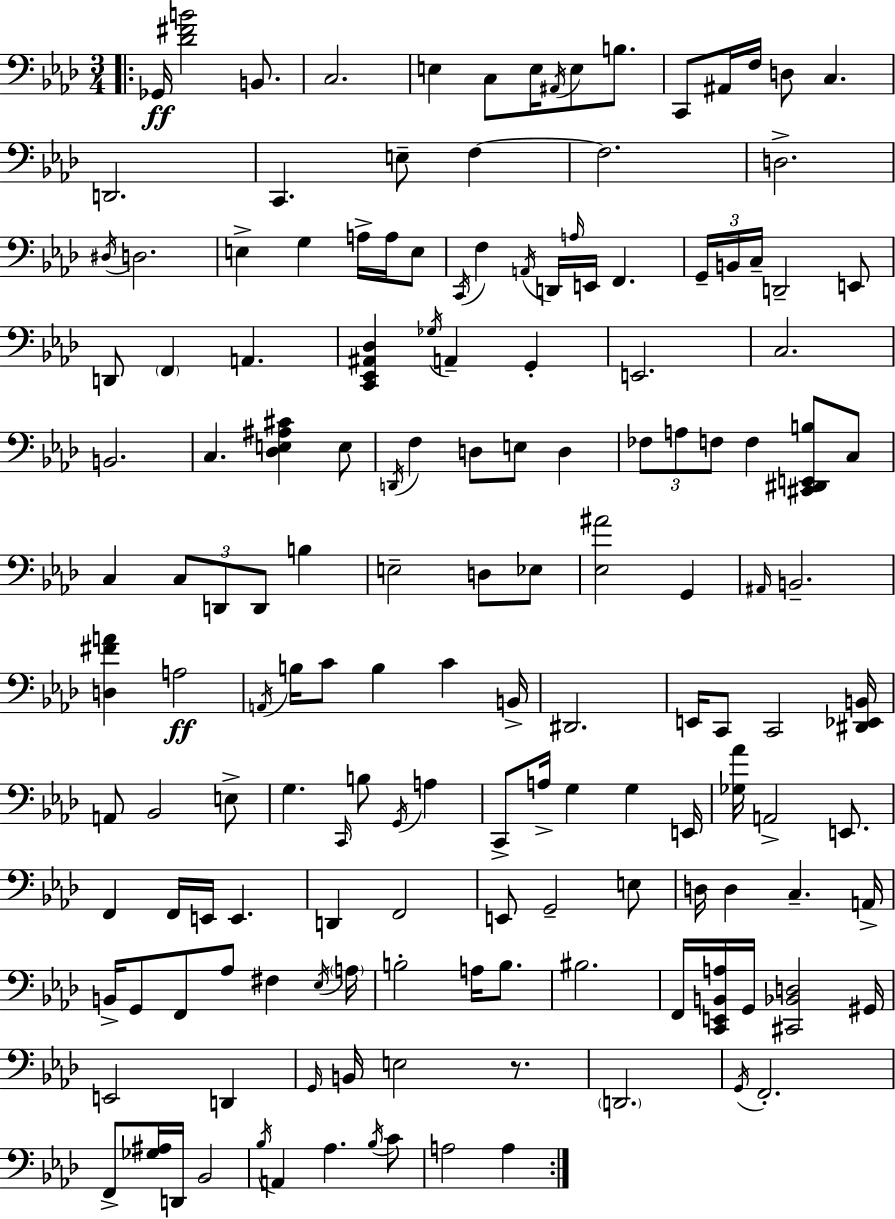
X:1
T:
M:3/4
L:1/8
K:Ab clef=bass
|: !ff!_G,,/2 [D^F=B]4 =B,,3/2 | C,6 | =E,2 C, =E,/2 {/^A,,/2} =E, =B,3/2 | C,, ^A,,/2 F,/2 =D, C,3 |
=D,,6 | C,,3 !tenuto!=E, F,2- | F,6 | !accent!=D,6 |
{/^D,/2} =D,6 | !accent!=E,2 G,2 !accent!=A,/2 =A,/2 =E, | {/C,,/2} F,2 {/=A,,/2} =D,,/2 {=A,/2} =E,,/2 F,,3 | (3!tenuto!G,,/2 =B,,/2 !tenuto!C,/2 !tenuto!=D,,4 =E,, |
=D,, F,,2 =A,,3 | [C,,E,,^A,,D,]2 {/_G,/2} !tenuto!=A,,2 .=G,,2 | =E,,6 | C,6 |
=B,,6 | C,3 [D,=E,^A,^C]2 =E, | {/=D,,/2} F,2 =D, =E, =D,2 | (3_F, =A, =F, =F,2 [^C,,^D,,=E,,=B,] =C, |
C,2 (3C, =D,, =D,, =B,2 | !tenuto!=E,4 =D, _E, | [E,^A]4 G,,2 | {^A,,/2} !tenuto!=B,,6 |
[=D,^F=A]2 !ff!=A,4 | {/=A,,/2} =B,/2 C =B,2 C2 !accent!=B,,/2 | ^D,,6 | =E,,/2 C,, C,,4 [^D,,_E,,=B,,]/2 |
=A,, B,,4 !accent!=E, | G,3 {C,,/2} =B, {/G,,/2} =A,2 | !accent!C,, !accent!=A,/2 G,2 G,2 =E,,/2 | [_G,A]/2 !accent!=A,,4 =E,,3/2 |
F,,2 F,,/2 =E,,/2 =E,,3 | =D,,2 F,,4 | =E,, !tenuto!G,,4 =E, | =D,/2 =D,2 !tenuto!C,3 !accent!=A,,/2 |
!accent!=B,,/2 G,, F,, A, ^F,2 {/E,/2} =A,/2 | .=B,4 =A,/2 =B,3/2 | ^B,6 | F,,/2 [C,,=E,,=B,,=A,]/2 G,,/2 [^C,,_B,,=D,]4 ^G,,/2 |
=E,,4 =D,,2 | {G,,/2} =B,,/2 =E,4 z3/2 | =D,,6 | {/G,,/2} .F,,6 |
!accent!F,, [_G,^A,]/2 =D,,/2 B,,4 | {/B,/2} =A,,2 _A,3 {/B,/2} C | =A,4 =A,2 :|